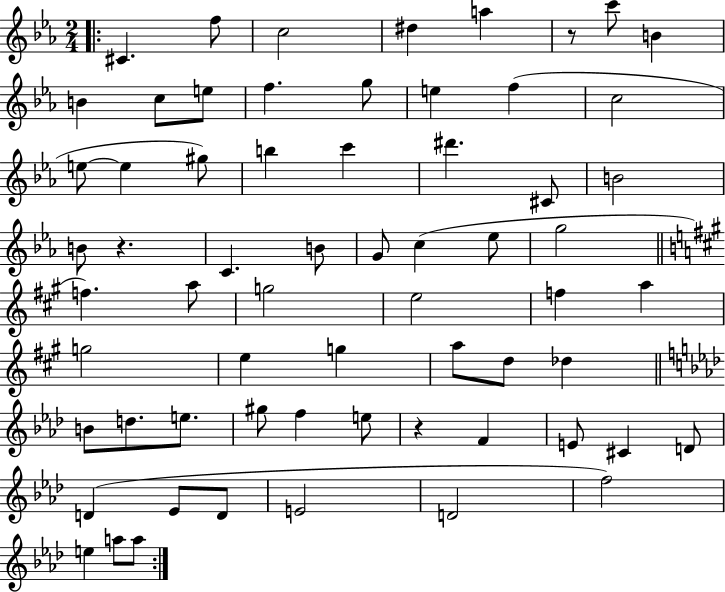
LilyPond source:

{
  \clef treble
  \numericTimeSignature
  \time 2/4
  \key ees \major
  \repeat volta 2 { \bar ".|:" cis'4. f''8 | c''2 | dis''4 a''4 | r8 c'''8 b'4 | \break b'4 c''8 e''8 | f''4. g''8 | e''4 f''4( | c''2 | \break e''8~ e''4 gis''8) | b''4 c'''4 | dis'''4. cis'8 | b'2 | \break b'8 r4. | c'4. b'8 | g'8 c''4( ees''8 | g''2 | \break \bar "||" \break \key a \major f''4.) a''8 | g''2 | e''2 | f''4 a''4 | \break g''2 | e''4 g''4 | a''8 d''8 des''4 | \bar "||" \break \key aes \major b'8 d''8. e''8. | gis''8 f''4 e''8 | r4 f'4 | e'8 cis'4 d'8 | \break d'4( ees'8 d'8 | e'2 | d'2 | f''2) | \break e''4 a''8 a''8 | }
}